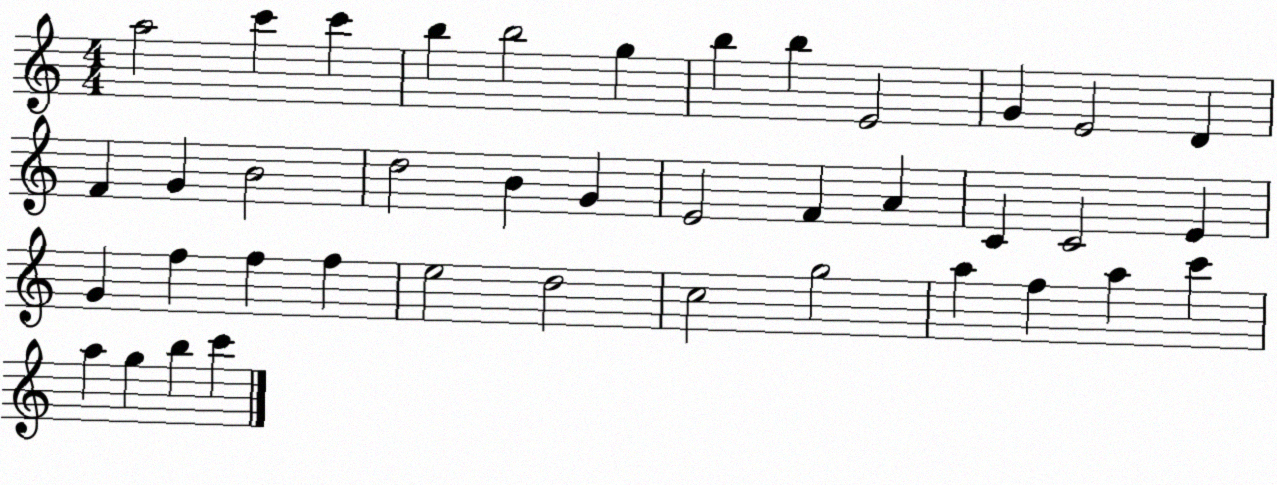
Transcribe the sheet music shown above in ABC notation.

X:1
T:
M:4/4
L:1/8
K:C
a4 c'2 c'2 | b2 b4 g2 | b2 b2 E4 | G2 E4 D2 |
F2 G2 B4 | d4 B2 G2 | E4 F2 A2 | C2 C4 E2 |
G2 f2 f2 f2 | e4 d4 | c4 g4 | a2 f2 a2 c'2 |
a2 g2 b2 c'2 |]